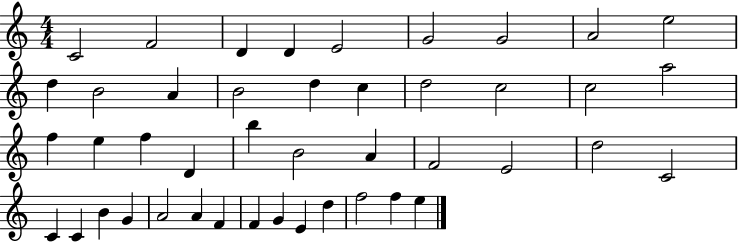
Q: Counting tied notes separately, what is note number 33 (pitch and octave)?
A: B4